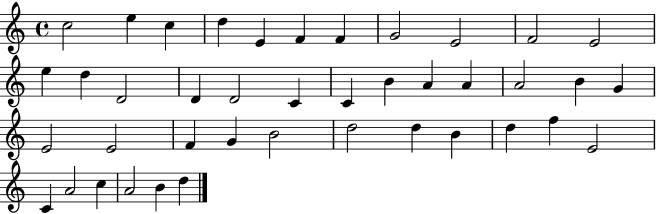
{
  \clef treble
  \time 4/4
  \defaultTimeSignature
  \key c \major
  c''2 e''4 c''4 | d''4 e'4 f'4 f'4 | g'2 e'2 | f'2 e'2 | \break e''4 d''4 d'2 | d'4 d'2 c'4 | c'4 b'4 a'4 a'4 | a'2 b'4 g'4 | \break e'2 e'2 | f'4 g'4 b'2 | d''2 d''4 b'4 | d''4 f''4 e'2 | \break c'4 a'2 c''4 | a'2 b'4 d''4 | \bar "|."
}